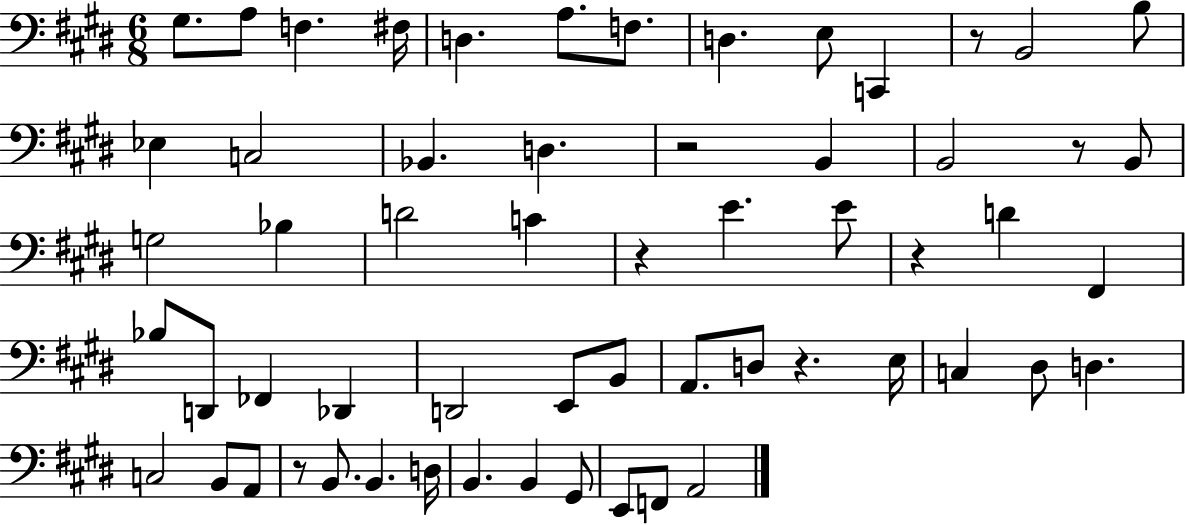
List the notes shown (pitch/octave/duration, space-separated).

G#3/e. A3/e F3/q. F#3/s D3/q. A3/e. F3/e. D3/q. E3/e C2/q R/e B2/h B3/e Eb3/q C3/h Bb2/q. D3/q. R/h B2/q B2/h R/e B2/e G3/h Bb3/q D4/h C4/q R/q E4/q. E4/e R/q D4/q F#2/q Bb3/e D2/e Fb2/q Db2/q D2/h E2/e B2/e A2/e. D3/e R/q. E3/s C3/q D#3/e D3/q. C3/h B2/e A2/e R/e B2/e. B2/q. D3/s B2/q. B2/q G#2/e E2/e F2/e A2/h